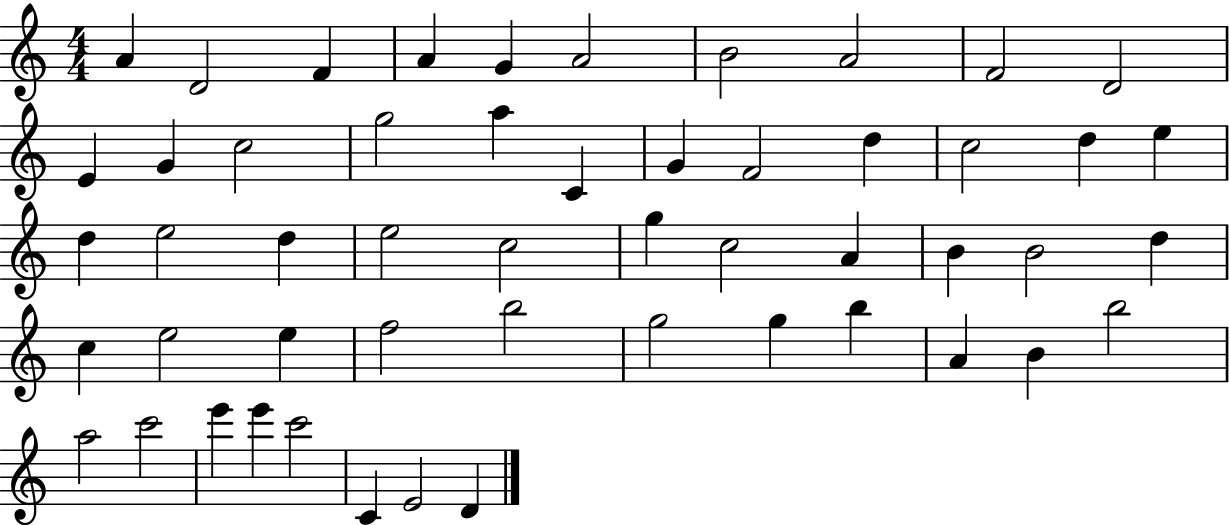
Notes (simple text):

A4/q D4/h F4/q A4/q G4/q A4/h B4/h A4/h F4/h D4/h E4/q G4/q C5/h G5/h A5/q C4/q G4/q F4/h D5/q C5/h D5/q E5/q D5/q E5/h D5/q E5/h C5/h G5/q C5/h A4/q B4/q B4/h D5/q C5/q E5/h E5/q F5/h B5/h G5/h G5/q B5/q A4/q B4/q B5/h A5/h C6/h E6/q E6/q C6/h C4/q E4/h D4/q